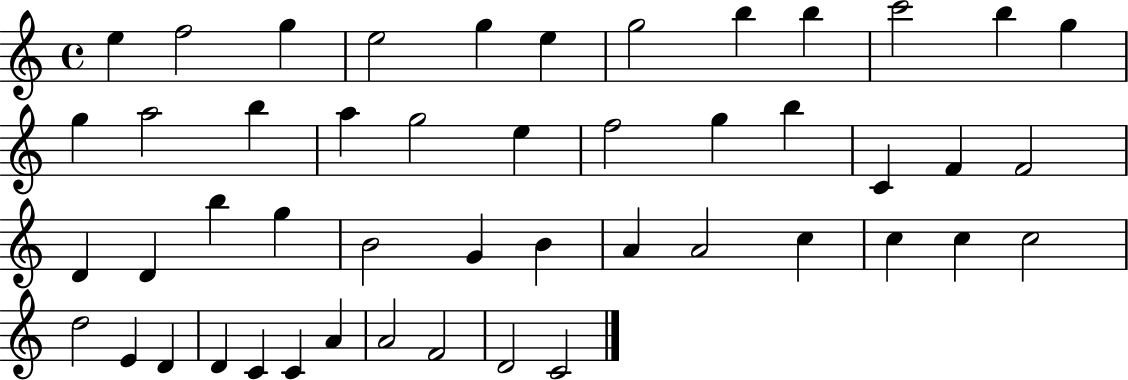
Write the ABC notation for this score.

X:1
T:
M:C
L:1/8
K:C
e2 f4 g2 | e4 g2 e2 | g4 b2 b2 | c'4 b2 g2 |
g2 a4 b2 | a2 g4 e2 | f4 g2 b2 | C2 F2 F4 |
D2 D2 b2 g2 | B4 G2 B2 | A2 A4 c2 | c2 c2 c4 |
d4 E2 D2 | D2 C2 C2 A2 | A4 F4 | D4 C4 |]